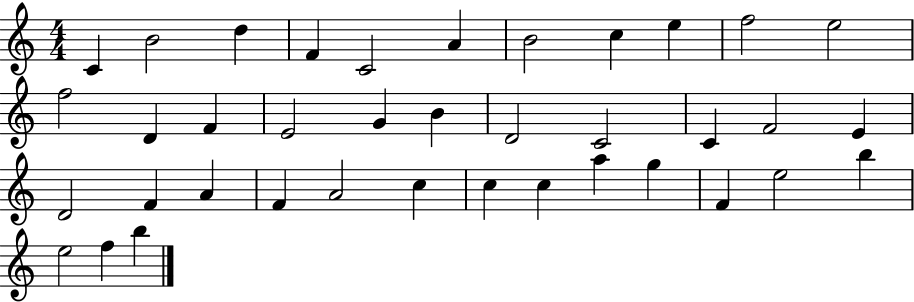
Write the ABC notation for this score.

X:1
T:
M:4/4
L:1/8
K:C
C2 B4 d2 | F2 C4 A2 | B4 c2 e2 | f4 e4 |
f4 D2 F2 | E4 G2 B2 | D4 C4 | C2 F4 E2 |
D4 F2 A2 | F2 A4 c2 | c2 c2 a2 g2 | F2 e4 b2 |
e4 f2 b2 |]